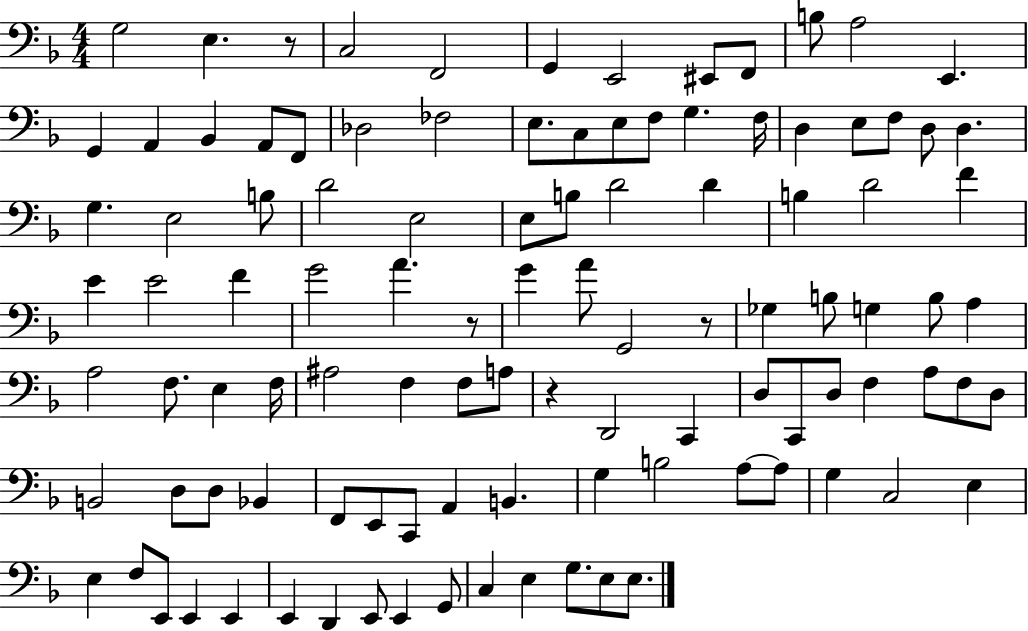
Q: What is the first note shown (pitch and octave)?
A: G3